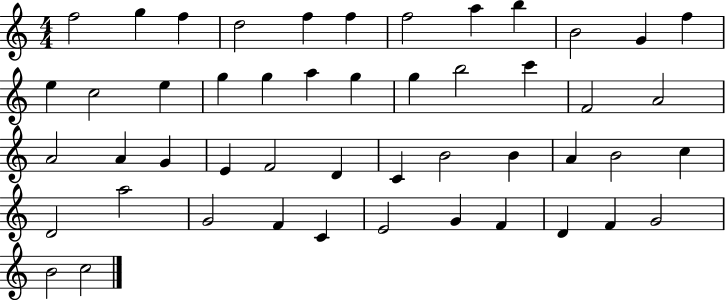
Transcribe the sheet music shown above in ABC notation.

X:1
T:
M:4/4
L:1/8
K:C
f4 g2 f2 | d4 f2 f2 | f4 a2 b2 | B4 G2 f2 |
e2 c4 e2 | g2 g2 a2 g2 | g2 b4 c'2 | F4 A4 |
A4 A2 G2 | E2 F4 D2 | C2 B4 B2 | A2 B4 c2 |
D4 a4 | G4 F2 C2 | E4 G2 F2 | D2 F2 G4 |
B4 c4 |]